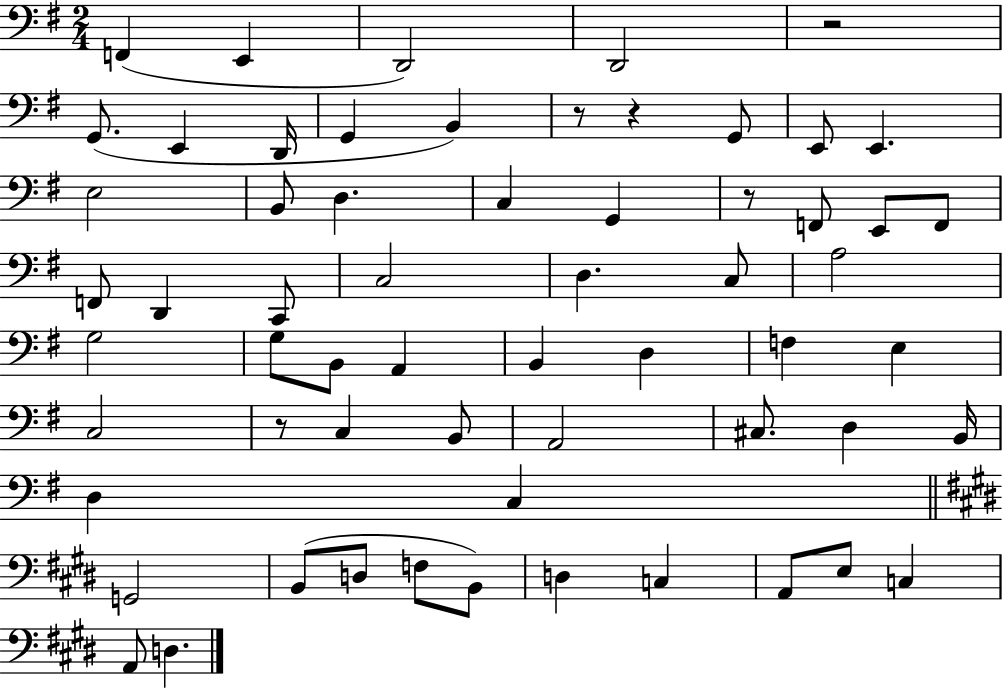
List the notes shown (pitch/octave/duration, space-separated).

F2/q E2/q D2/h D2/h R/h G2/e. E2/q D2/s G2/q B2/q R/e R/q G2/e E2/e E2/q. E3/h B2/e D3/q. C3/q G2/q R/e F2/e E2/e F2/e F2/e D2/q C2/e C3/h D3/q. C3/e A3/h G3/h G3/e B2/e A2/q B2/q D3/q F3/q E3/q C3/h R/e C3/q B2/e A2/h C#3/e. D3/q B2/s D3/q C3/q G2/h B2/e D3/e F3/e B2/e D3/q C3/q A2/e E3/e C3/q A2/e D3/q.